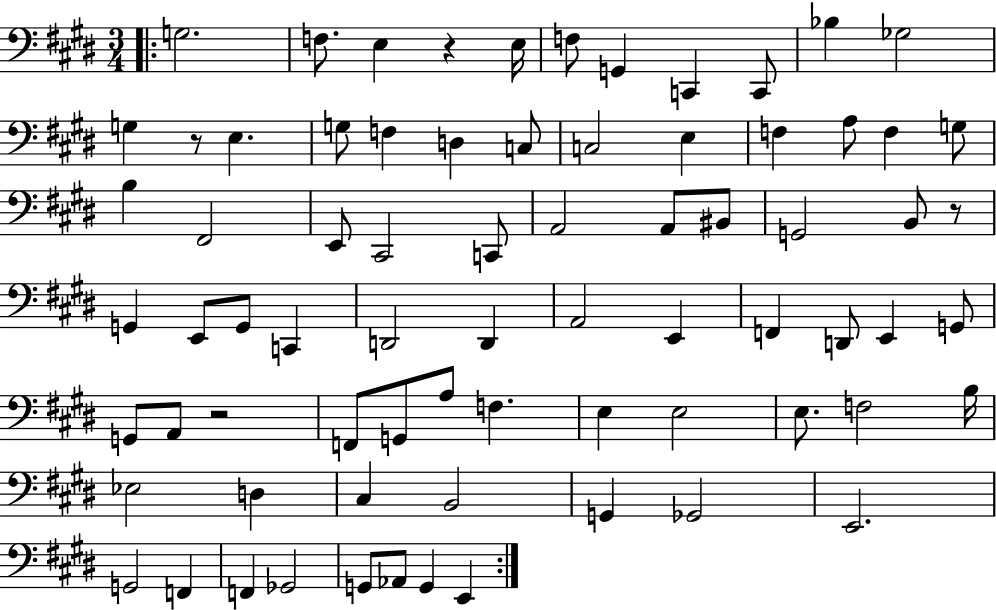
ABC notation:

X:1
T:
M:3/4
L:1/8
K:E clef=bass
|: =G,6 | =F,3/2 E,2 z2 E,/2 | =F, =G,,2 =C,,2 =C,, | _B,2 _G,4 |
=G,2 z E,3 | =G, =F,2 =D,2 =C, | =C,4 E,2 | =F,2 A, =F,2 =G, |
B,2 F,,4 | E,, C,,4 =C,, | A,,4 A,, ^B,, | =G,,4 B,, z |
=G,,2 E,, =G,, =C,,2 | =D,,4 =D,,2 | A,,4 E,,2 | =F,,2 =D,, E,,2 =G,, |
=G,, A,, z4 | =F,, =G,, A, =F,3 | E,2 E,4 | E,3/2 =F,4 B,/2 |
_E,4 =D,2 | C,2 B,,4 | =G,,2 _G,,4 | E,,6 |
=G,,4 =F,,2 | =F,,2 _G,,4 | =G,, _A,, =G,,2 E,,2 :|